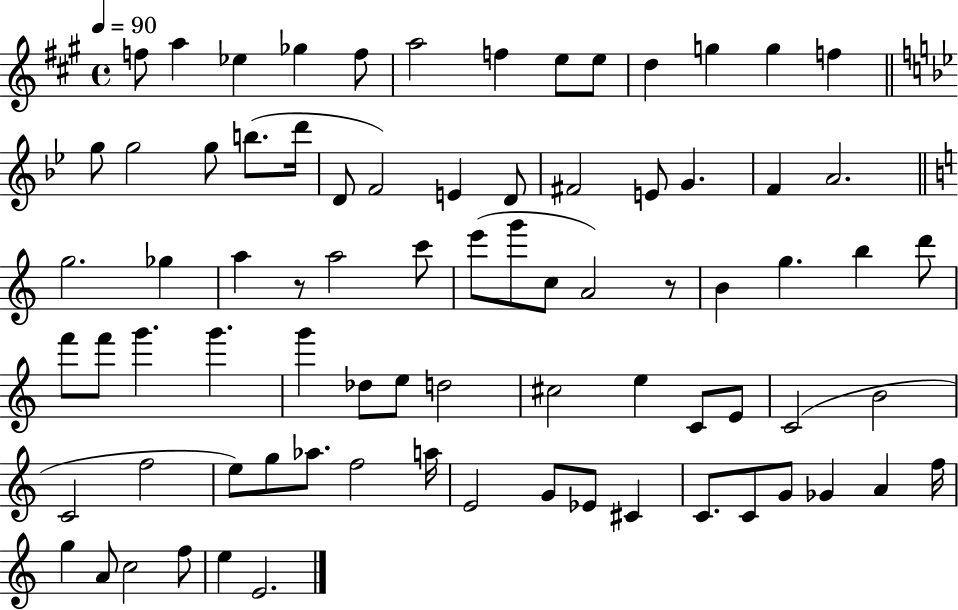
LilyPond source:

{
  \clef treble
  \time 4/4
  \defaultTimeSignature
  \key a \major
  \tempo 4 = 90
  f''8 a''4 ees''4 ges''4 f''8 | a''2 f''4 e''8 e''8 | d''4 g''4 g''4 f''4 | \bar "||" \break \key bes \major g''8 g''2 g''8 b''8.( d'''16 | d'8 f'2) e'4 d'8 | fis'2 e'8 g'4. | f'4 a'2. | \break \bar "||" \break \key c \major g''2. ges''4 | a''4 r8 a''2 c'''8 | e'''8( g'''8 c''8 a'2) r8 | b'4 g''4. b''4 d'''8 | \break f'''8 f'''8 g'''4. g'''4. | g'''4 des''8 e''8 d''2 | cis''2 e''4 c'8 e'8 | c'2( b'2 | \break c'2 f''2 | e''8) g''8 aes''8. f''2 a''16 | e'2 g'8 ees'8 cis'4 | c'8. c'8 g'8 ges'4 a'4 f''16 | \break g''4 a'8 c''2 f''8 | e''4 e'2. | \bar "|."
}